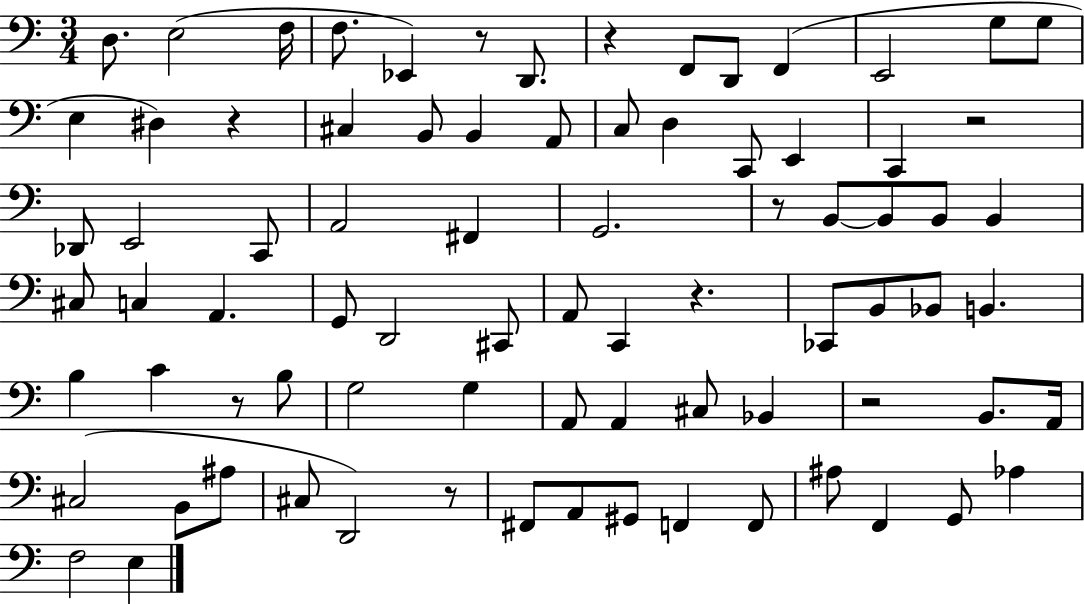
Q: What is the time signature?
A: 3/4